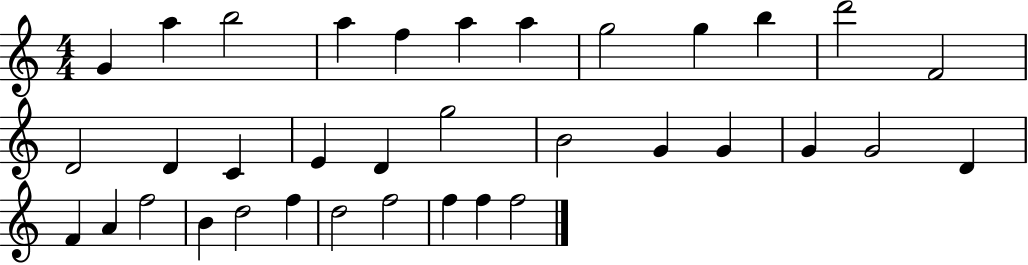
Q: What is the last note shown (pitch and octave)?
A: F5